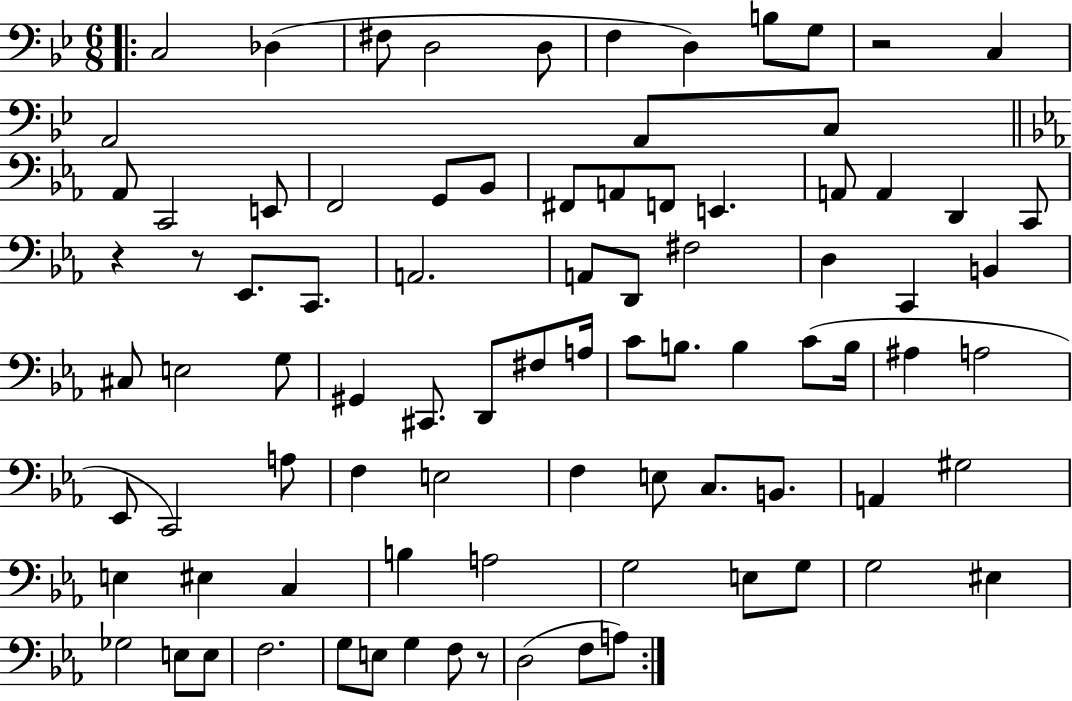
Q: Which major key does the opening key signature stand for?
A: Bb major